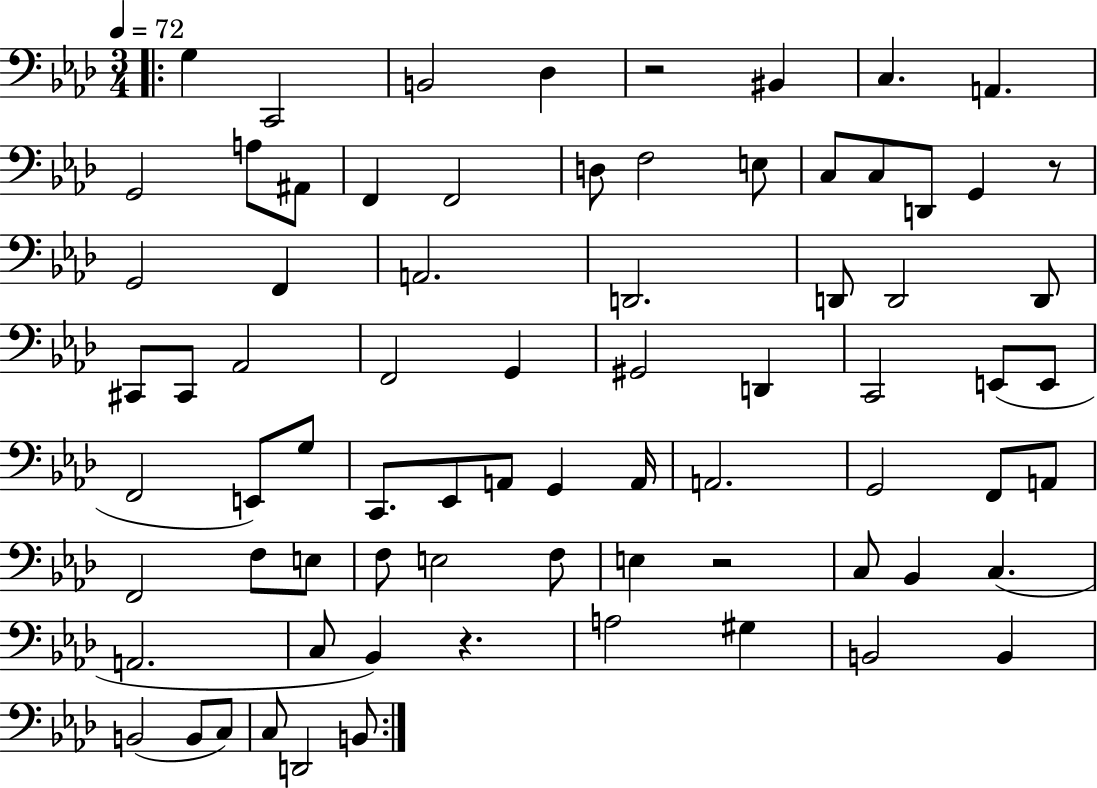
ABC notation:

X:1
T:
M:3/4
L:1/8
Q:1/4=72
K:Ab clef=bass
|: G,2 C,,4 | =B,,4 D,2 | z4 ^B,,2 | C,3 =A,,3 |
G,,4 =A, ^A,, | F,,2 F,,4 | =D, F,4 =E, | C, C, =D,, G,,2 z |
G,,4 F,,2 | =A,,6 | =D,,6 | =D,, =D,,4 =D,, |
^C,, ^C,, A,,4 | F,,4 G,,2 | ^G,,4 =D,,2 | C,,4 (=E,, =E,, |
F,,4 =E,,) G, | C,,3/2 E,, =A,, G,,2 =A,,/2 | =A,,6 | G,,4 F,, =A,, |
F,,4 F, =E, | F, =E,4 F, | =E,2 z4 | C, B,,2 (C,3 |
=A,,6 | C, B,,2) z3 | =A,4 ^G,2 | =B,,4 =B,,2 |
(=B,,4 =B,, C,) | C, =D,,4 =B,, :|